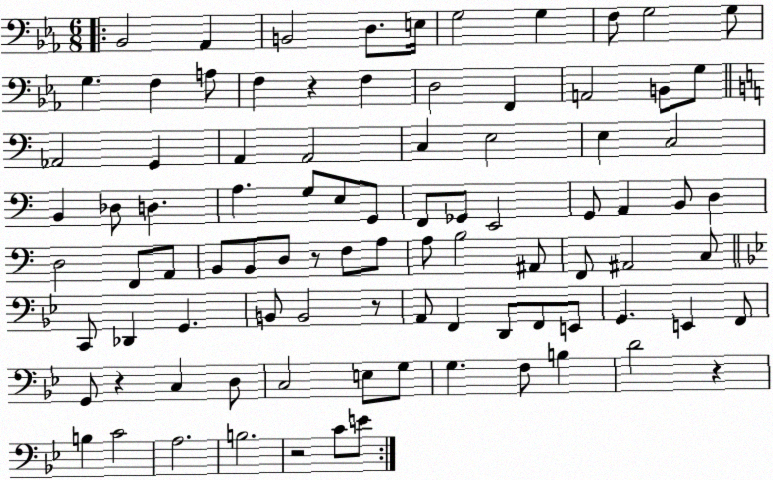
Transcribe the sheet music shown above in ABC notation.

X:1
T:
M:6/8
L:1/8
K:Eb clef=bass
|: B,,4 A,,2 | =B,,4 D,3/2 =E,/2 | G,4 G,2 | F, G,4 G, |
G,3 F,2 =A, | F,2 z2 F,2 | D,4 F,,2 | =A,,4 =B,, G, ||
K:C clef=bass
_A,,4 G,,2 | A,,2 A,,4 | C,2 E,4 | E,2 C,4 |
B,,2 _D, =D,3 | A,3 G, E, G,, | F,, _G,, E,,4 | G,, A,,2 B,, D,2 |
D,4 F,, A,, | B,, B,, D, z F, A, | A, B,4 ^A,, | F,, ^A,,4 C, ||
K:Bb clef=bass
C,, _D,,2 G,,3 | =B,, =B,,4 z | A,, F,,2 D,, F,, =E,, | G,,3 =E,,2 F,, |
G,, z2 C,2 D, | C,4 =E, G, | G,3 F, =B,2 | D4 z2 |
=B,2 C4 | A,6 | =B,6 | z4 C =E :|